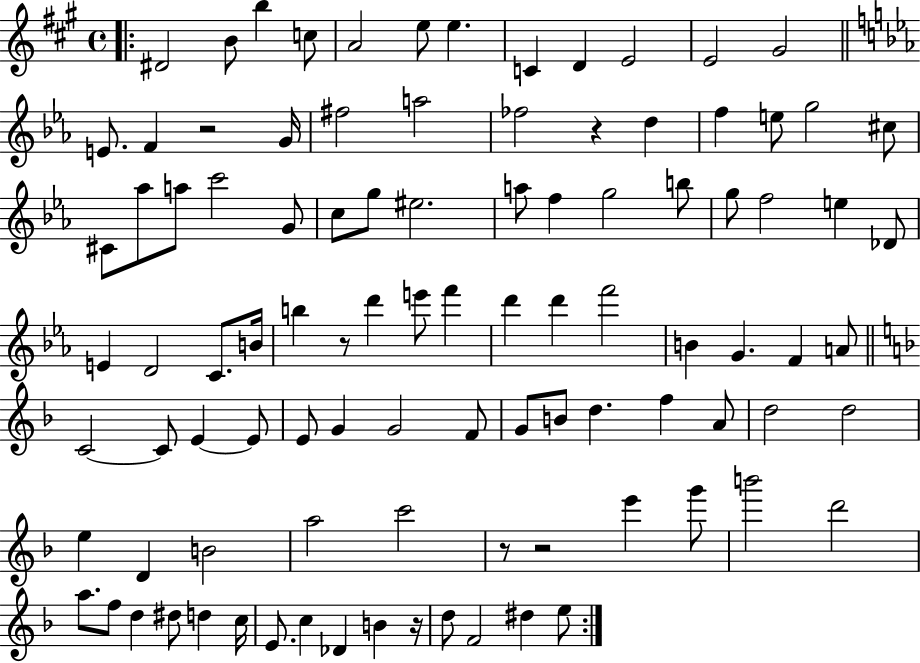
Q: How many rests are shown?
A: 6